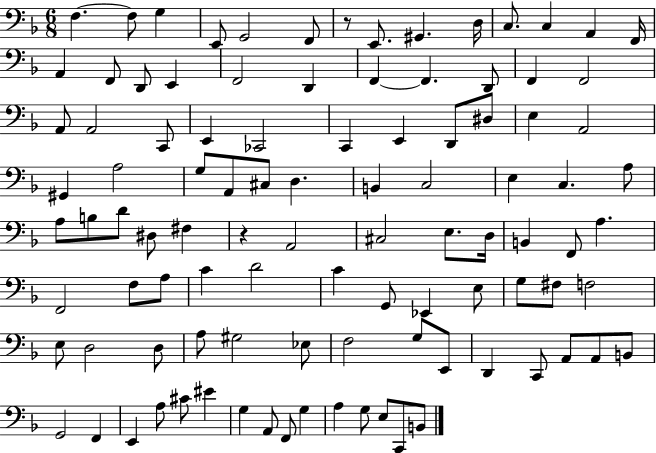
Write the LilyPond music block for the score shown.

{
  \clef bass
  \numericTimeSignature
  \time 6/8
  \key f \major
  f4.~ f8 g4 | e,8 g,2 f,8 | r8 e,8. gis,4. d16 | c8. c4 a,4 f,16 | \break a,4 f,8 d,8 e,4 | f,2 d,4 | f,4~ f,4. d,8 | f,4 f,2 | \break a,8 a,2 c,8 | e,4 ces,2 | c,4 e,4 d,8 dis8 | e4 a,2 | \break gis,4 a2 | g8 a,8 cis8 d4. | b,4 c2 | e4 c4. a8 | \break a8 b8 d'8 dis8 fis4 | r4 a,2 | cis2 e8. d16 | b,4 f,8 a4. | \break f,2 f8 a8 | c'4 d'2 | c'4 g,8 ees,4 e8 | g8 fis8 f2 | \break e8 d2 d8 | a8 gis2 ees8 | f2 g8 e,8 | d,4 c,8 a,8 a,8 b,8 | \break g,2 f,4 | e,4 a8 cis'8 eis'4 | g4 a,8 f,8 g4 | a4 g8 e8 c,8 b,8 | \break \bar "|."
}